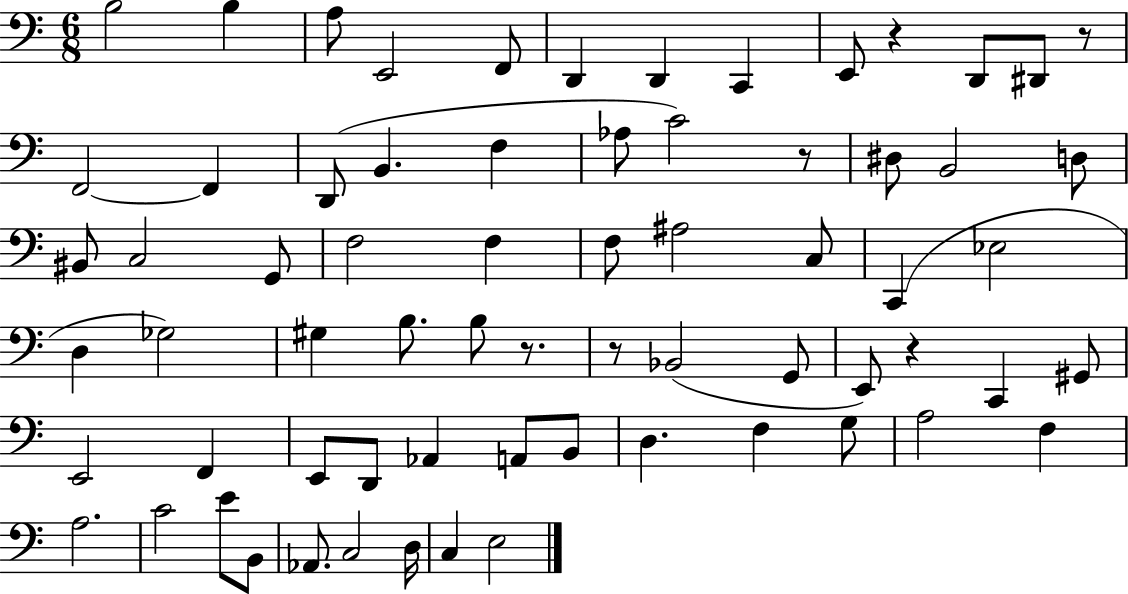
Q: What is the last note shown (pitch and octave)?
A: E3